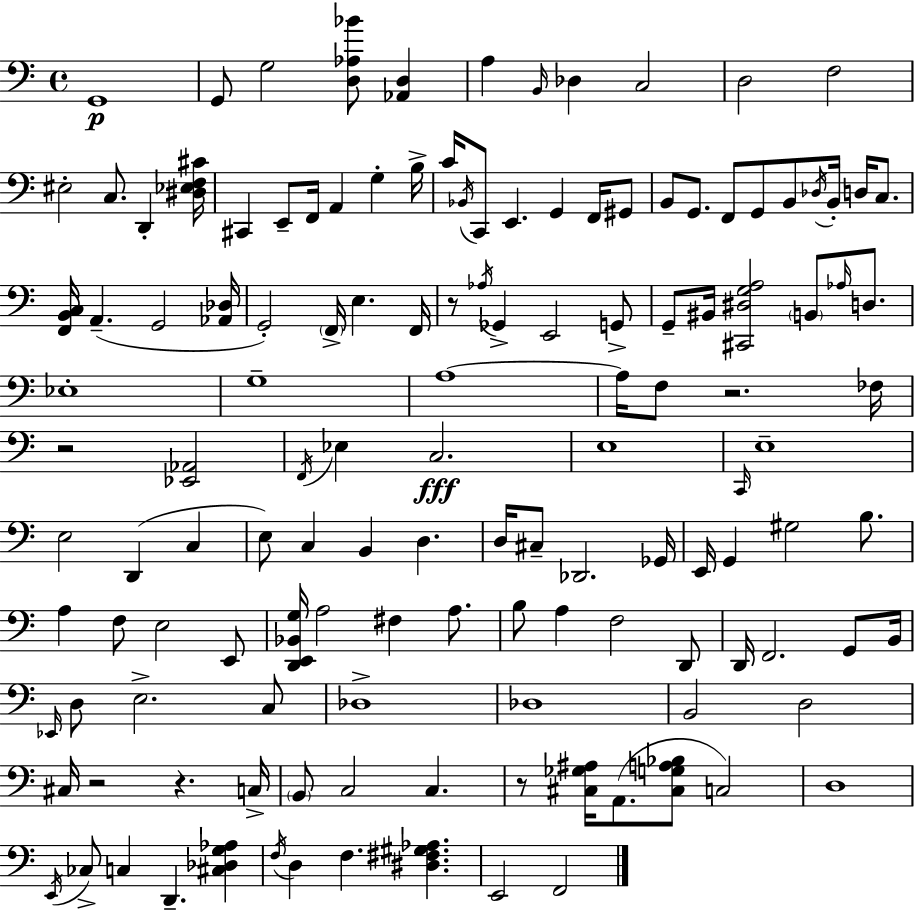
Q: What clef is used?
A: bass